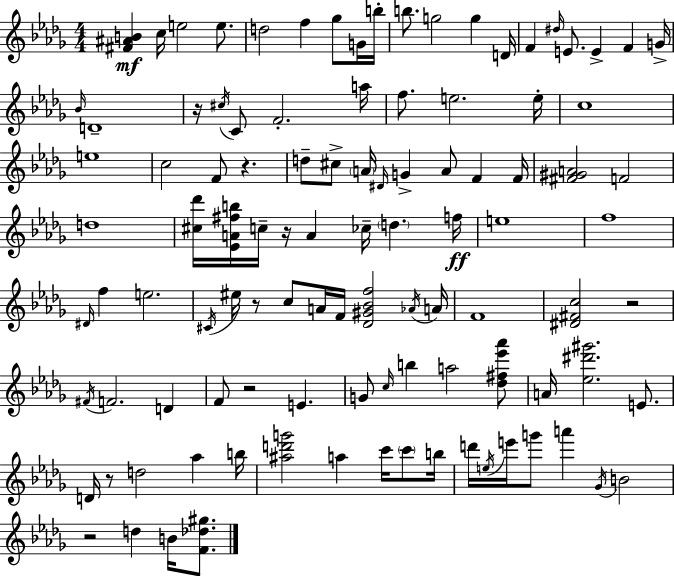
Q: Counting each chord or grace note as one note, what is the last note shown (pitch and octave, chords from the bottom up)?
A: [F4,Db5,G#5]